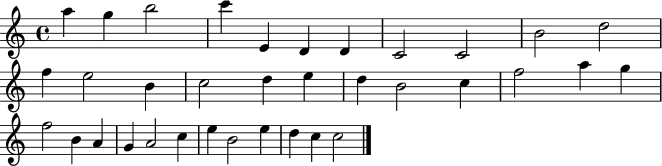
A5/q G5/q B5/h C6/q E4/q D4/q D4/q C4/h C4/h B4/h D5/h F5/q E5/h B4/q C5/h D5/q E5/q D5/q B4/h C5/q F5/h A5/q G5/q F5/h B4/q A4/q G4/q A4/h C5/q E5/q B4/h E5/q D5/q C5/q C5/h